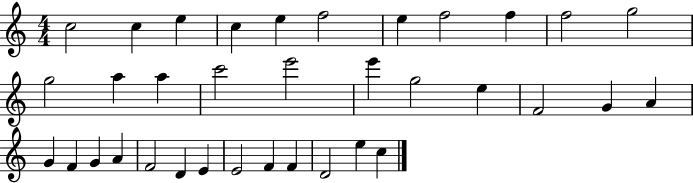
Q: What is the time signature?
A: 4/4